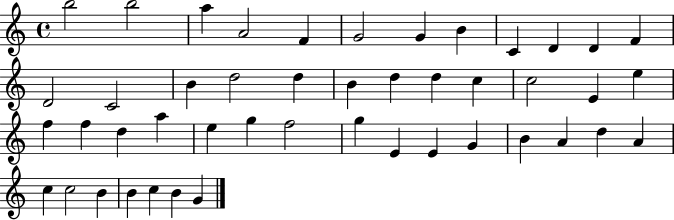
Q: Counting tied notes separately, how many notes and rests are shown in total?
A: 46